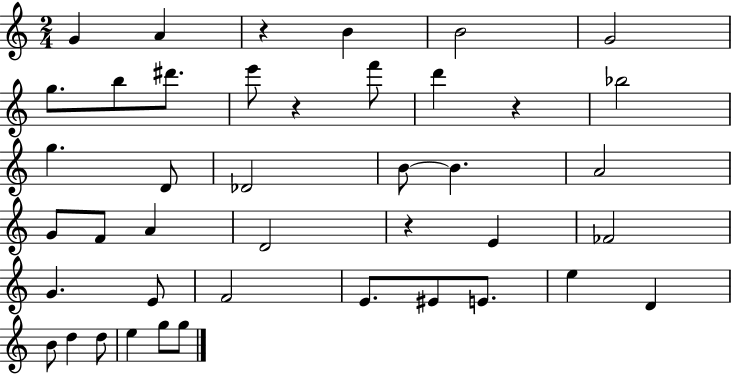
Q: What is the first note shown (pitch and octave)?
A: G4